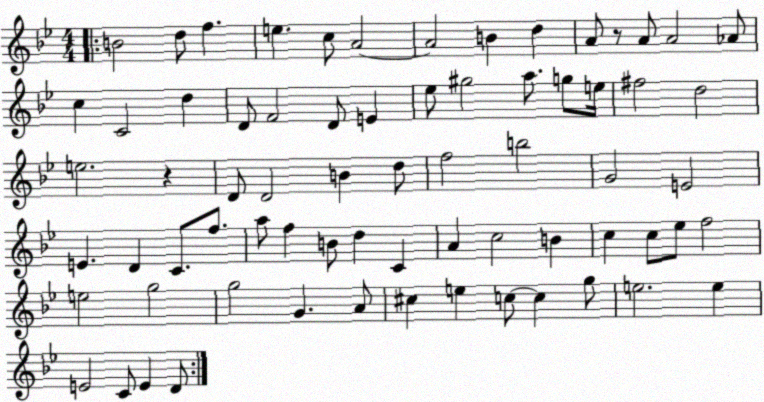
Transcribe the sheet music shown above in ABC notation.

X:1
T:
M:4/4
L:1/8
K:Bb
|: =B4 d f3 | =e3 c A4- | A4 =B2 d2 | A z A A4 _A |
c2 C4 d2 | D F4 D =E2 | e ^g4 a3/2 =g =e/2 | ^f4 d4 |
=e6 z2 | D D4 =B2 d | f4 =b4 | G4 =E4 |
=E3 D2 C3/2 f3/2 | a f2 =B d2 C2 | A2 c4 =B2 | c2 c e f4 |
=e4 g4 | g4 G3 A | ^c2 =e2 =c- =c2 g | =e6 =e2 |
=E4 C =E2 D :|